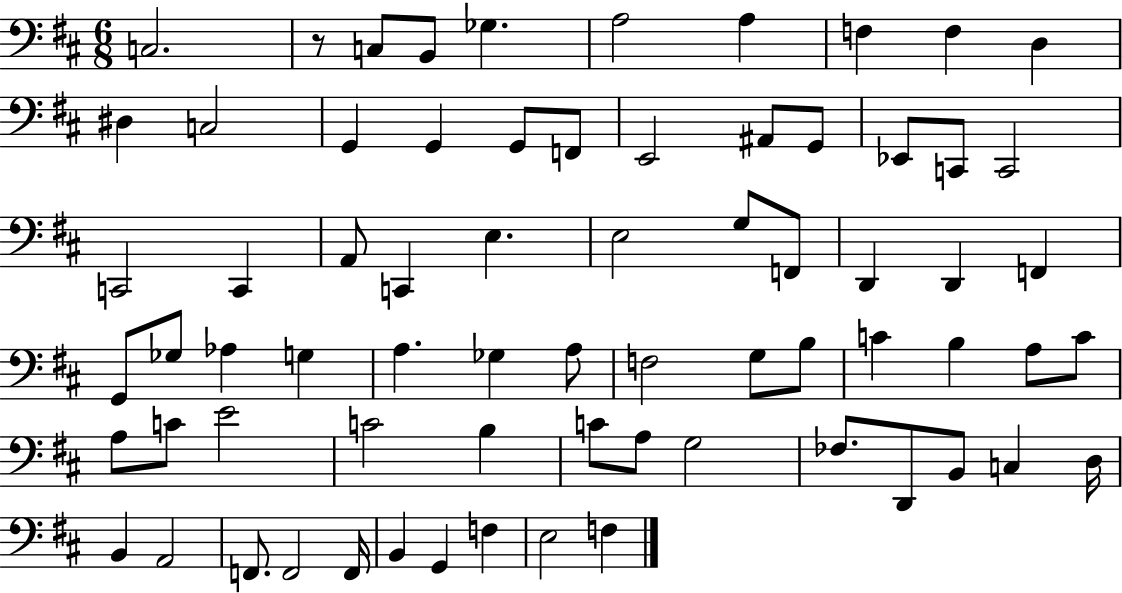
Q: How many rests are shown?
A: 1